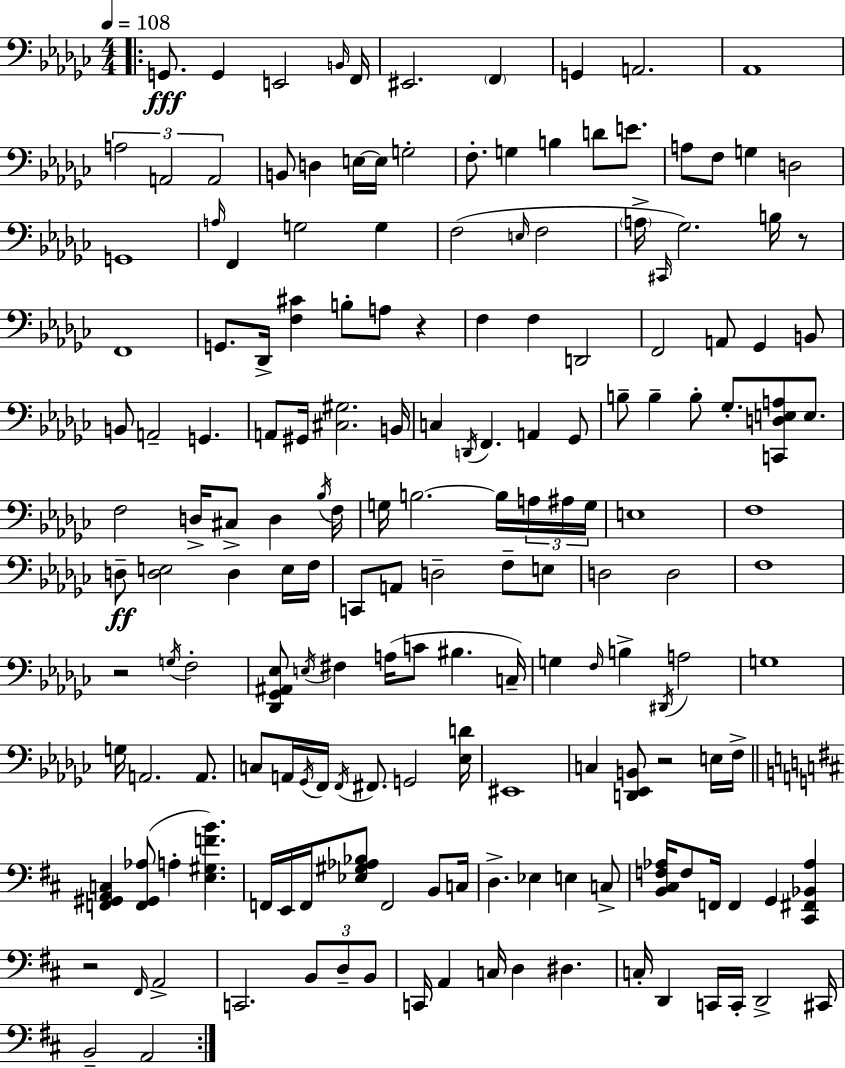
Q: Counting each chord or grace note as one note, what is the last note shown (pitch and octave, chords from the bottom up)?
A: A2